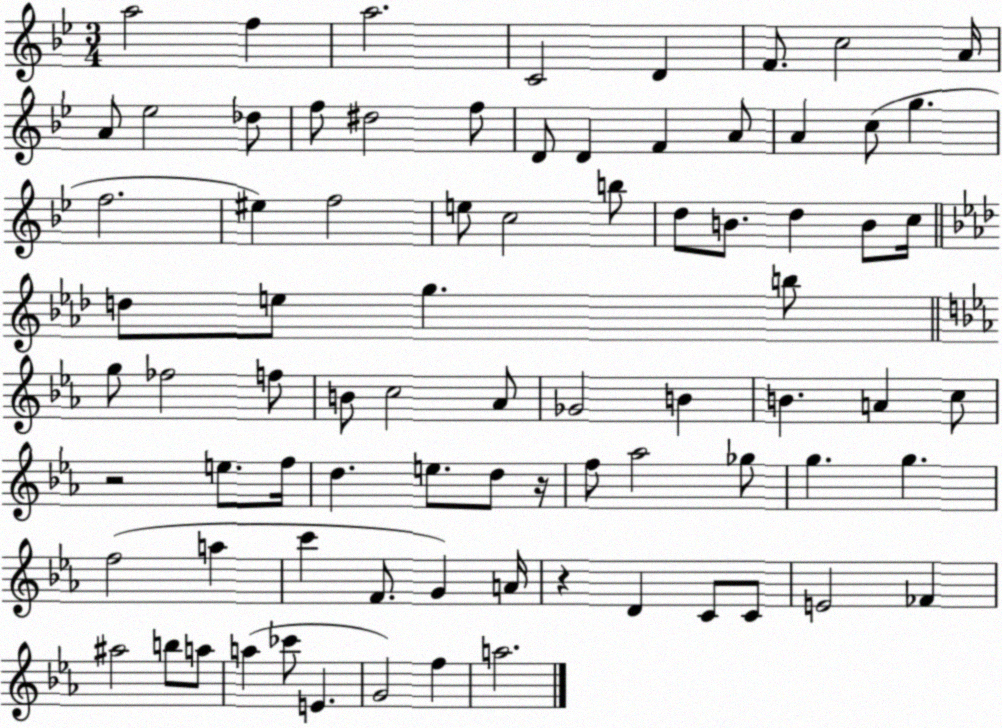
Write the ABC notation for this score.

X:1
T:
M:3/4
L:1/8
K:Bb
a4 f2 | a6 | C4 D2 | F3/2 c4 A/2 |
A e4 _d | f ^d4 f | D D2 F2 A | A2 (c g3 |
f6 | ^e2) f4 | =e c4 =b | d =B3/2 d2 =B c/2 ||
K:Ab
=d =e g3 =b ||
K:Eb
g _f4 =f | =B c4 A | _G4 =B2 | =B3 =A2 c |
z4 =e3/2 f/2 | d3 =e3/2 d z/2 | f a4 _g | g3 g3 |
(f4 =a2 | c'2 F3/2 G2) =A/2 | z2 D2 C C | =E4 _F2 |
^a4 =b =a | (=a2 _c' =E3 | G4) f2 | =a6 |]